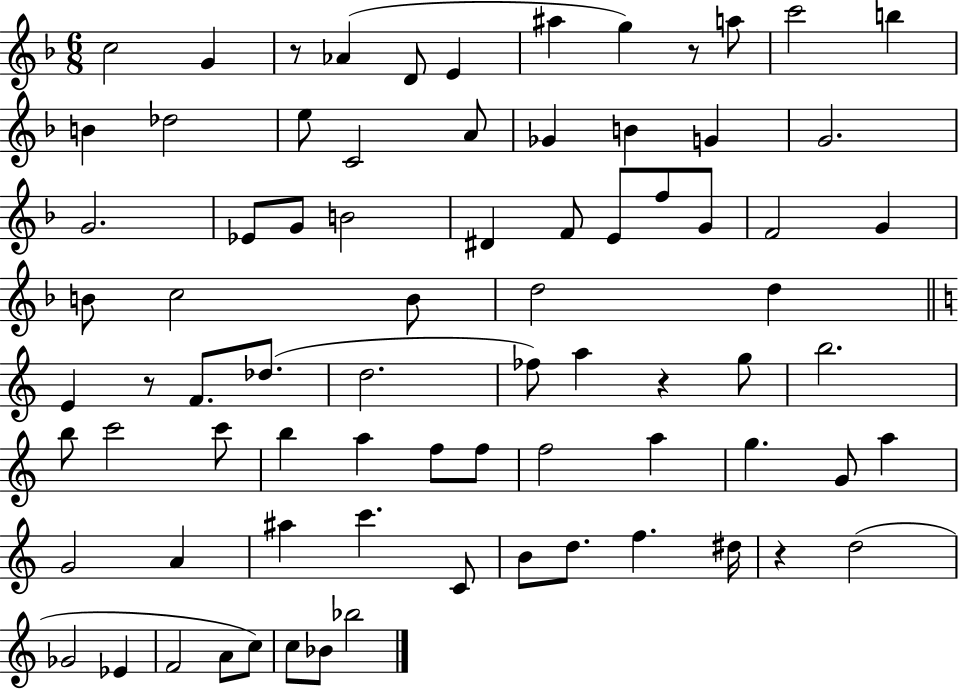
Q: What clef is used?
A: treble